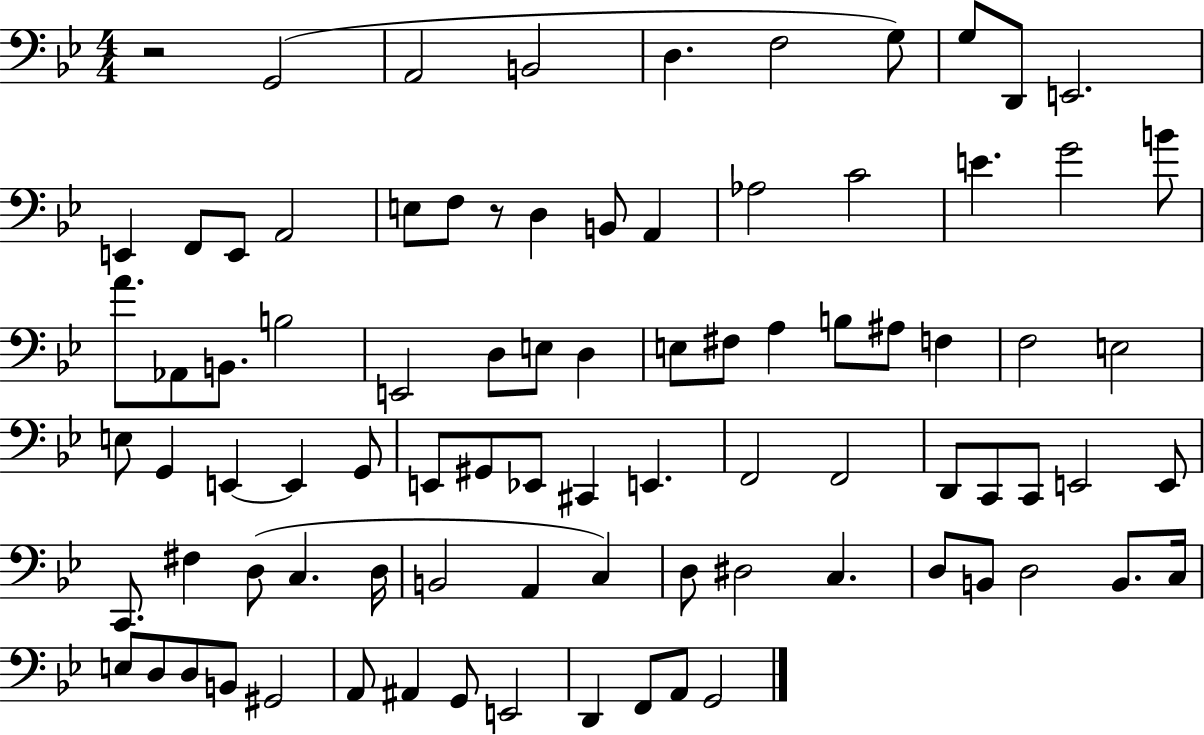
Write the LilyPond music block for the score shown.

{
  \clef bass
  \numericTimeSignature
  \time 4/4
  \key bes \major
  r2 g,2( | a,2 b,2 | d4. f2 g8) | g8 d,8 e,2. | \break e,4 f,8 e,8 a,2 | e8 f8 r8 d4 b,8 a,4 | aes2 c'2 | e'4. g'2 b'8 | \break a'8. aes,8 b,8. b2 | e,2 d8 e8 d4 | e8 fis8 a4 b8 ais8 f4 | f2 e2 | \break e8 g,4 e,4~ e,4 g,8 | e,8 gis,8 ees,8 cis,4 e,4. | f,2 f,2 | d,8 c,8 c,8 e,2 e,8 | \break c,8. fis4 d8( c4. d16 | b,2 a,4 c4) | d8 dis2 c4. | d8 b,8 d2 b,8. c16 | \break e8 d8 d8 b,8 gis,2 | a,8 ais,4 g,8 e,2 | d,4 f,8 a,8 g,2 | \bar "|."
}